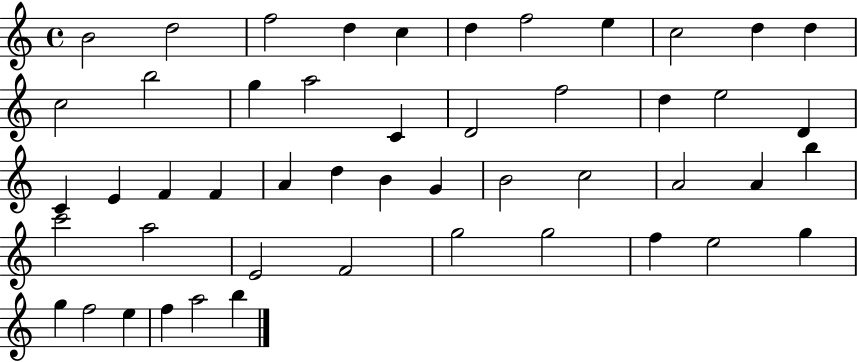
X:1
T:
M:C
L:1/8
K:C
B4 d4 | f4 d2 c2 | d2 f4 e2 | c4 d2 d2 |
c4 b4 | g2 a4 C2 | D4 f4 | d2 e4 D2 |
C2 E2 F2 F2 | A2 d2 B2 G2 | B4 c4 | A4 A2 b2 |
c'4 a4 | E4 F4 | g4 g4 | f2 e4 g2 |
g2 f4 e2 | f2 a4 b2 |]